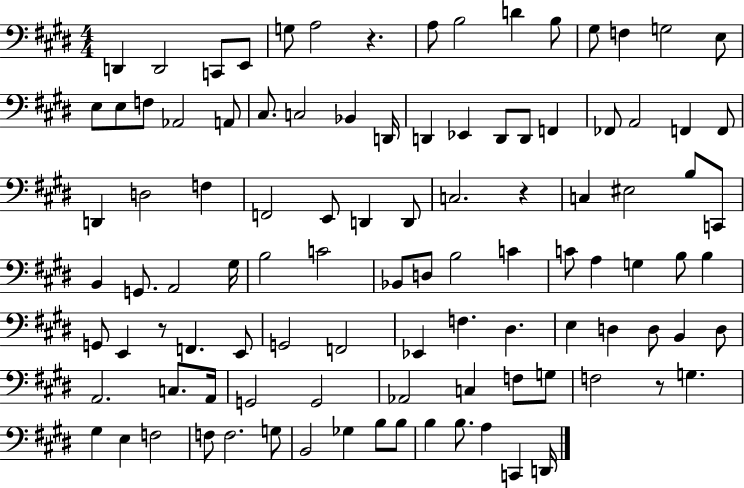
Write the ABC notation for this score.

X:1
T:
M:4/4
L:1/8
K:E clef=bass
=D,,2 =D,,4 =C,, E,, | =G, A,4 z3 | A, B,4 =D2 B, | G, =F,2 =G,4 E, |
E, E, =F, _A,,4 =A,, | C,3/2 =C,4 _B,,2 =D,,/2 | =D,,2 _E,,2 =D,, =D,, =F,,2 | _F,, A,,4 =F,,2 =F,, |
=D,,2 =D,4 =F,2 | =F,,4 E,, =D,,2 =D,, | =C,6 z2 | =C,2 ^E,4 B, =C,, |
B,,2 =G,,3/2 A,,4 ^G,/2 | B,4 =C4 | _B,, =D, =B,4 =C2 | =C A,2 =G,2 B, B,2 |
=G,, E,,2 z =F,,3 E,, | =G,,4 =F,,4 | _E,,2 =F,3 D,3 | E,2 =D,2 =D, B,,2 =D, |
A,,6 =C,3/2 A,,/2 | =G,,4 =G,,4 | _A,,4 =C,2 =F, =G, | =F,4 z =G,3 |
G,2 E,2 =F,4 | =F, =F,6 =G, | B,,4 _G,2 B, B, | B,2 B,3/2 A,2 =C,,2 =D,,/2 |]